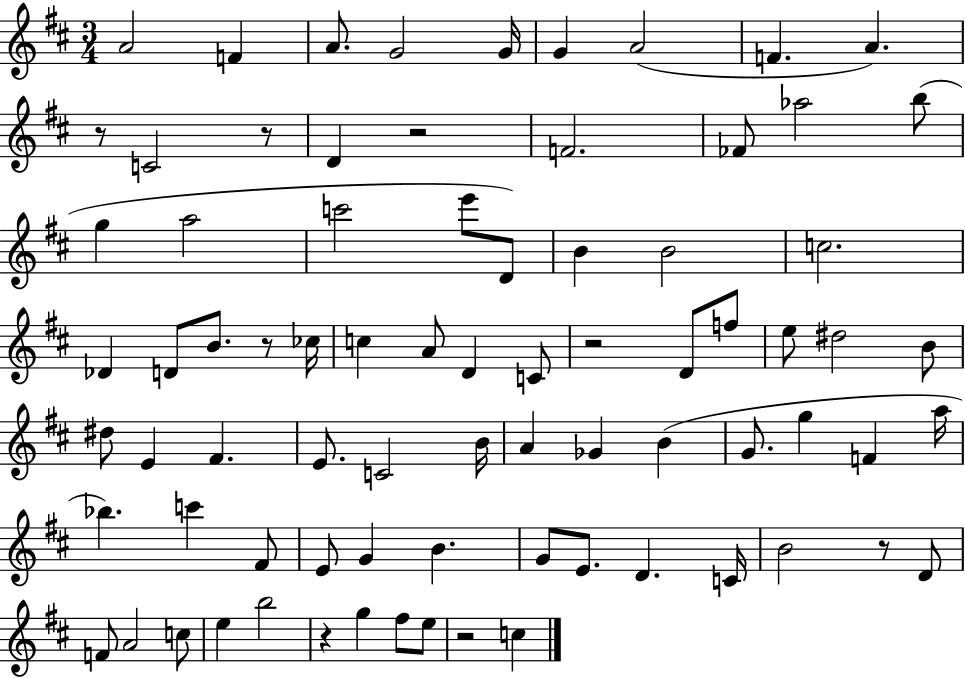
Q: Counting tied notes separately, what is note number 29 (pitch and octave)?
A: A4